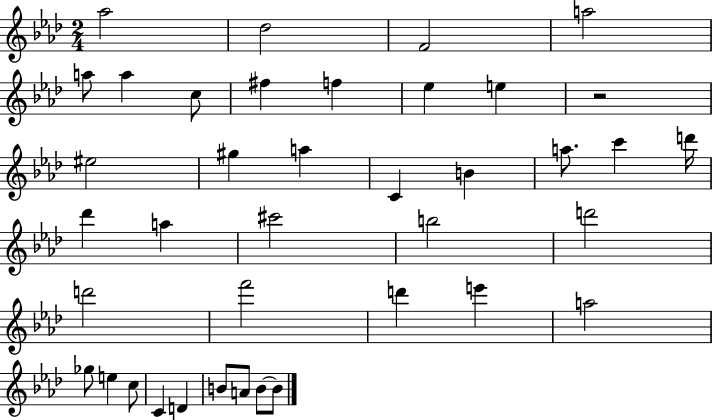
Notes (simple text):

Ab5/h Db5/h F4/h A5/h A5/e A5/q C5/e F#5/q F5/q Eb5/q E5/q R/h E#5/h G#5/q A5/q C4/q B4/q A5/e. C6/q D6/s Db6/q A5/q C#6/h B5/h D6/h D6/h F6/h D6/q E6/q A5/h Gb5/e E5/q C5/e C4/q D4/q B4/e A4/e B4/e B4/e